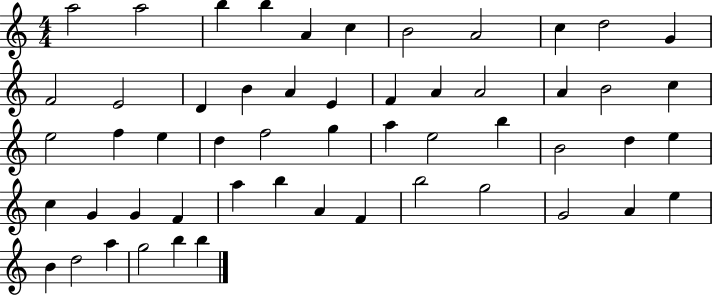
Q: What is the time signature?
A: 4/4